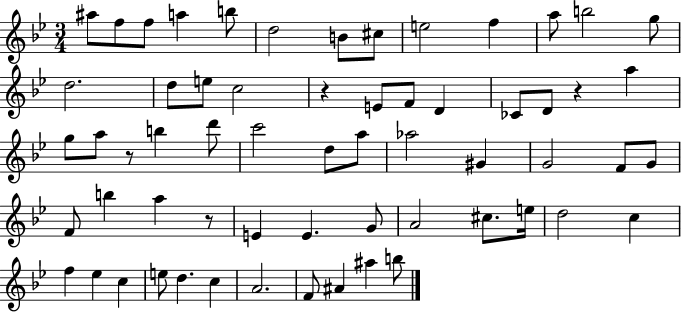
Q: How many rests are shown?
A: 4